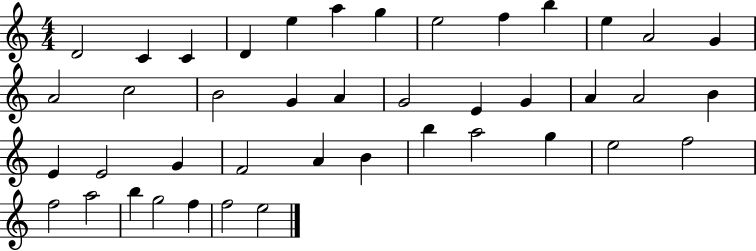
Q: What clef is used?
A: treble